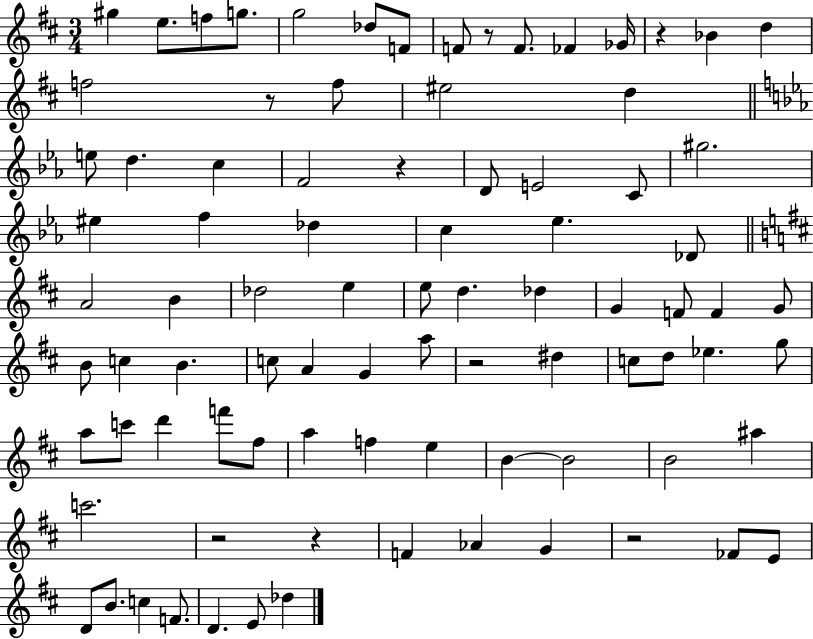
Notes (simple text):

G#5/q E5/e. F5/e G5/e. G5/h Db5/e F4/e F4/e R/e F4/e. Fb4/q Gb4/s R/q Bb4/q D5/q F5/h R/e F5/e E#5/h D5/q E5/e D5/q. C5/q F4/h R/q D4/e E4/h C4/e G#5/h. E#5/q F5/q Db5/q C5/q Eb5/q. Db4/e A4/h B4/q Db5/h E5/q E5/e D5/q. Db5/q G4/q F4/e F4/q G4/e B4/e C5/q B4/q. C5/e A4/q G4/q A5/e R/h D#5/q C5/e D5/e Eb5/q. G5/e A5/e C6/e D6/q F6/e F#5/e A5/q F5/q E5/q B4/q B4/h B4/h A#5/q C6/h. R/h R/q F4/q Ab4/q G4/q R/h Fb4/e E4/e D4/e B4/e. C5/q F4/e. D4/q. E4/e Db5/q